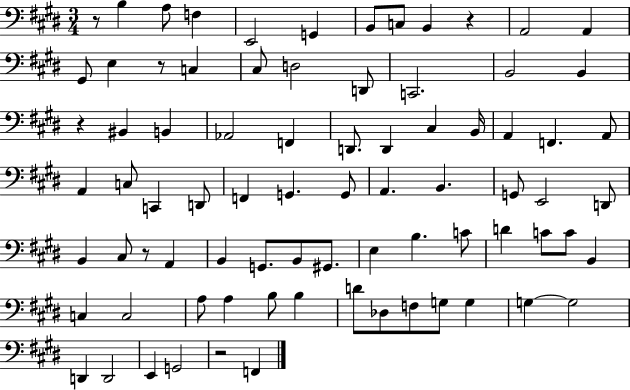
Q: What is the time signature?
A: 3/4